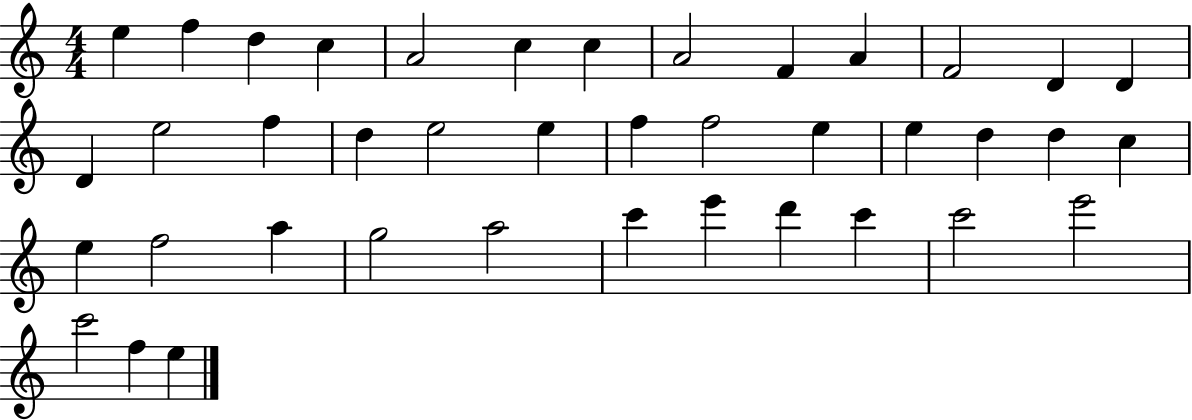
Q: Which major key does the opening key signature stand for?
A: C major